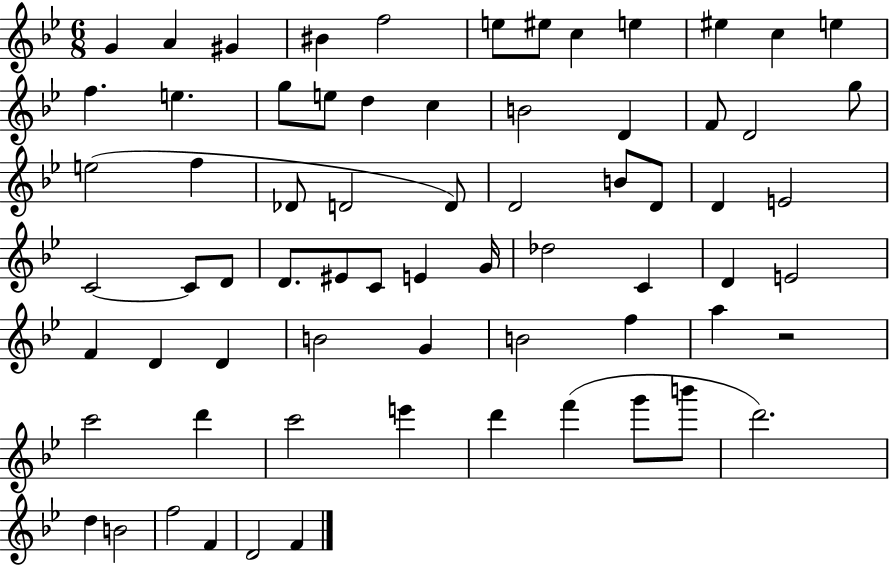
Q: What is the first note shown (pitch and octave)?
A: G4